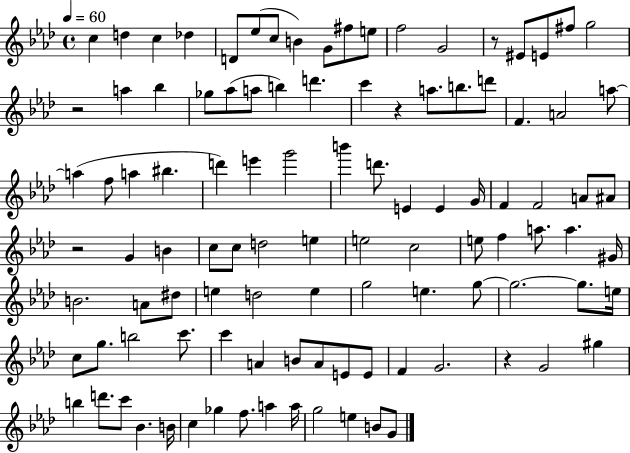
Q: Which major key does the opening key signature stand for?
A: Ab major